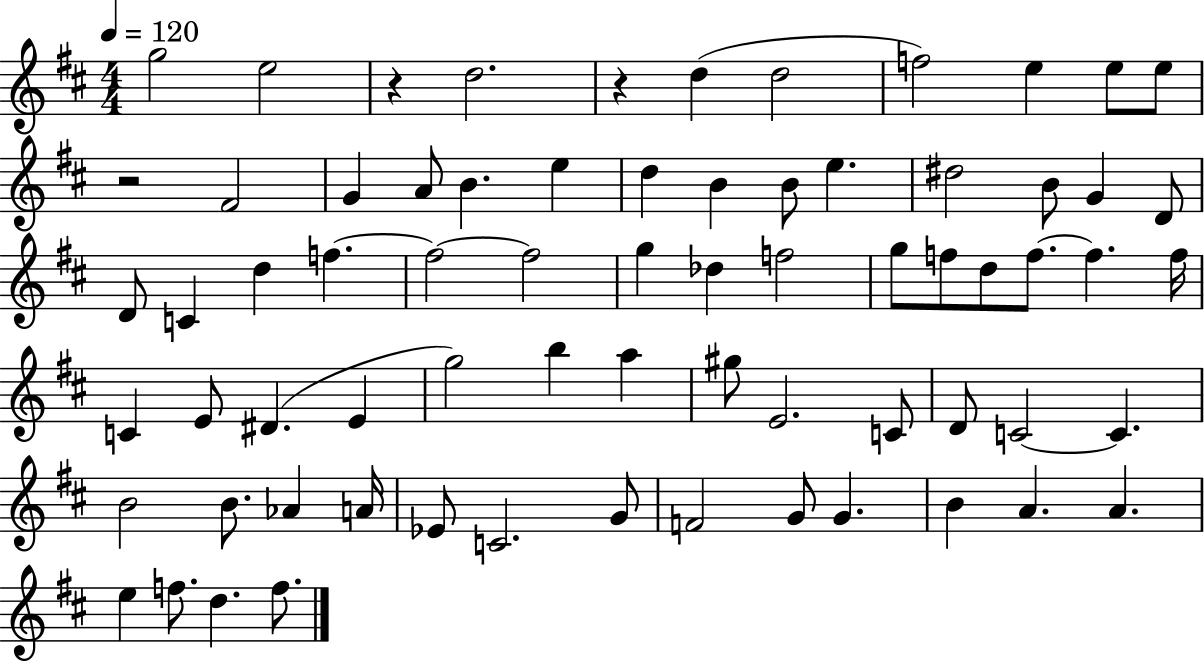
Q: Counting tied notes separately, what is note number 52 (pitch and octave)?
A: B4